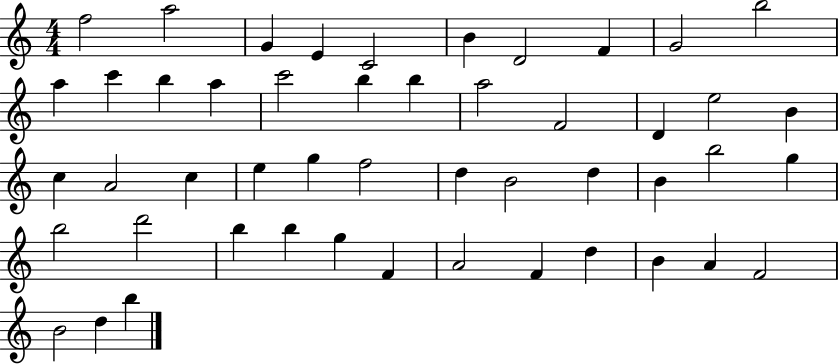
{
  \clef treble
  \numericTimeSignature
  \time 4/4
  \key c \major
  f''2 a''2 | g'4 e'4 c'2 | b'4 d'2 f'4 | g'2 b''2 | \break a''4 c'''4 b''4 a''4 | c'''2 b''4 b''4 | a''2 f'2 | d'4 e''2 b'4 | \break c''4 a'2 c''4 | e''4 g''4 f''2 | d''4 b'2 d''4 | b'4 b''2 g''4 | \break b''2 d'''2 | b''4 b''4 g''4 f'4 | a'2 f'4 d''4 | b'4 a'4 f'2 | \break b'2 d''4 b''4 | \bar "|."
}